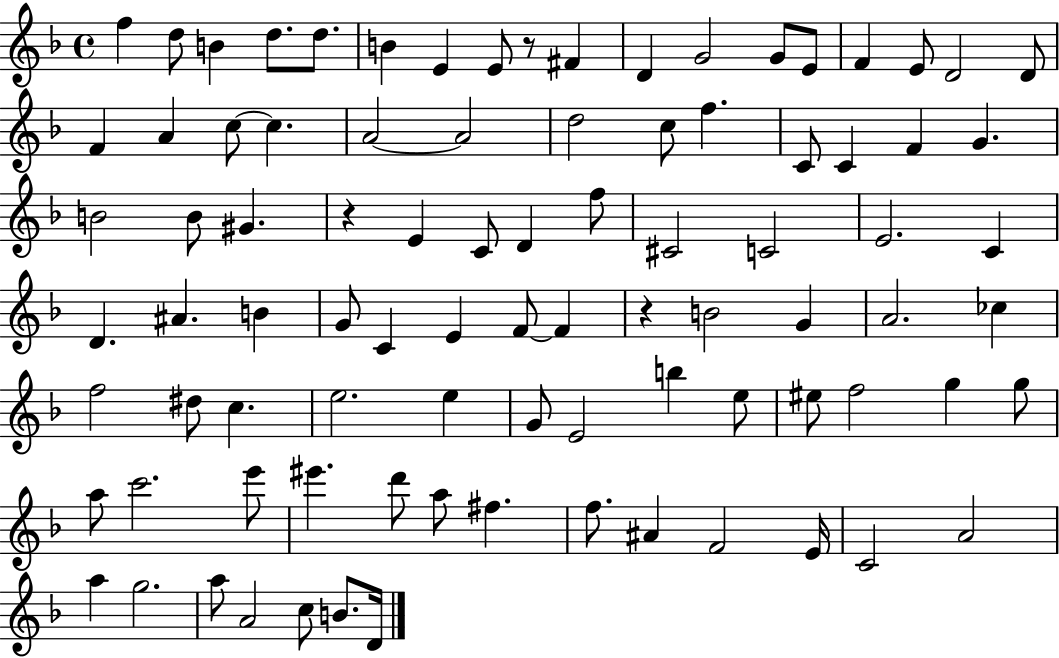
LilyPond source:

{
  \clef treble
  \time 4/4
  \defaultTimeSignature
  \key f \major
  f''4 d''8 b'4 d''8. d''8. | b'4 e'4 e'8 r8 fis'4 | d'4 g'2 g'8 e'8 | f'4 e'8 d'2 d'8 | \break f'4 a'4 c''8~ c''4. | a'2~ a'2 | d''2 c''8 f''4. | c'8 c'4 f'4 g'4. | \break b'2 b'8 gis'4. | r4 e'4 c'8 d'4 f''8 | cis'2 c'2 | e'2. c'4 | \break d'4. ais'4. b'4 | g'8 c'4 e'4 f'8~ f'4 | r4 b'2 g'4 | a'2. ces''4 | \break f''2 dis''8 c''4. | e''2. e''4 | g'8 e'2 b''4 e''8 | eis''8 f''2 g''4 g''8 | \break a''8 c'''2. e'''8 | eis'''4. d'''8 a''8 fis''4. | f''8. ais'4 f'2 e'16 | c'2 a'2 | \break a''4 g''2. | a''8 a'2 c''8 b'8. d'16 | \bar "|."
}